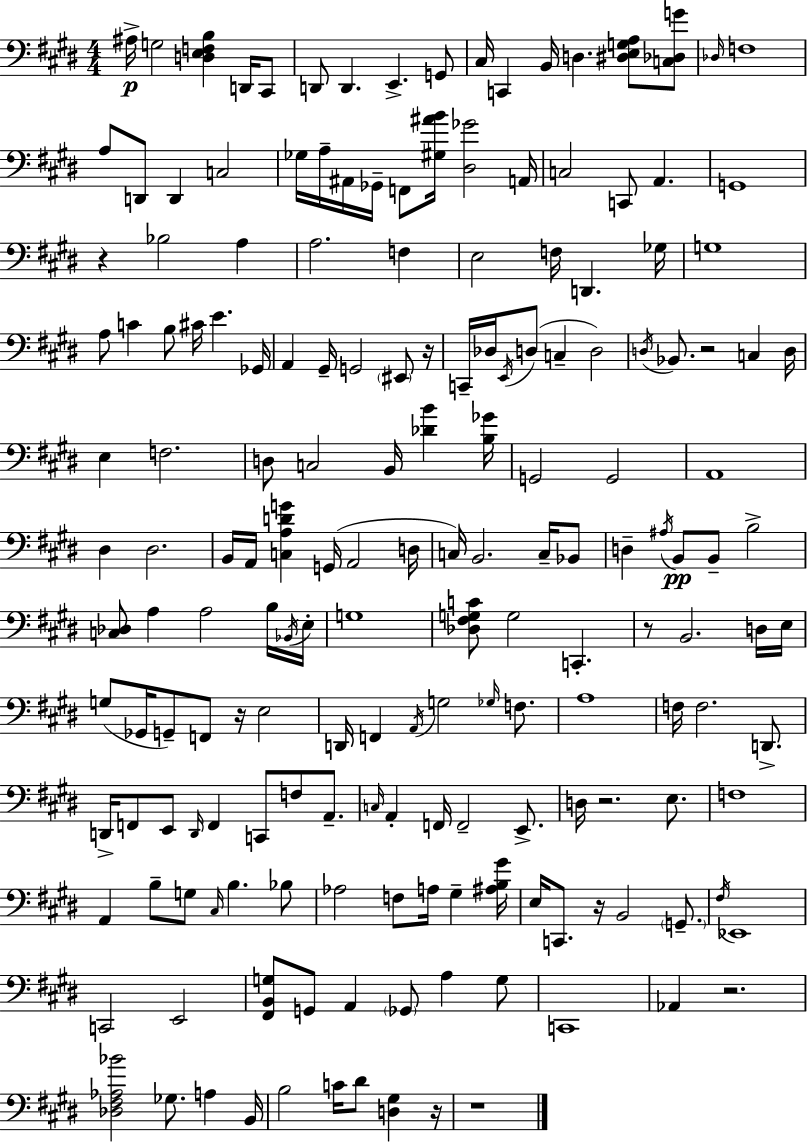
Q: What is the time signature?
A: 4/4